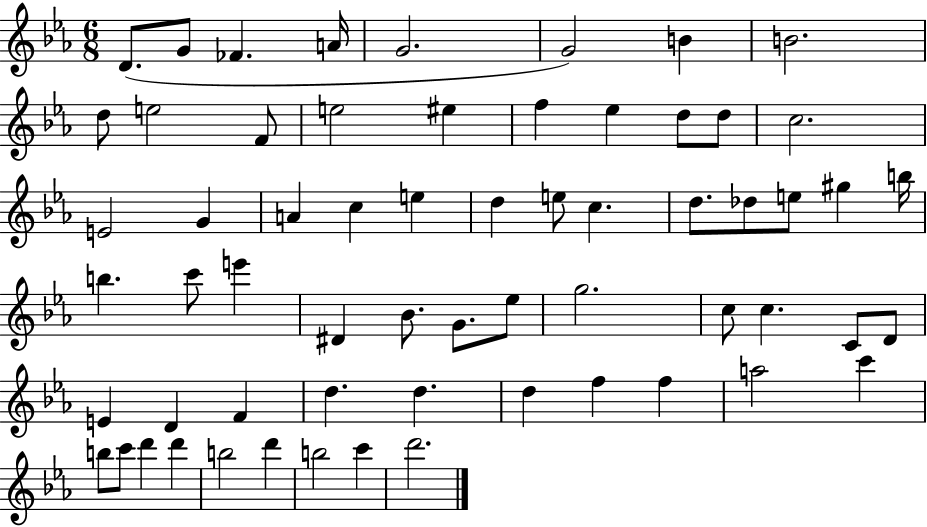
D4/e. G4/e Fb4/q. A4/s G4/h. G4/h B4/q B4/h. D5/e E5/h F4/e E5/h E#5/q F5/q Eb5/q D5/e D5/e C5/h. E4/h G4/q A4/q C5/q E5/q D5/q E5/e C5/q. D5/e. Db5/e E5/e G#5/q B5/s B5/q. C6/e E6/q D#4/q Bb4/e. G4/e. Eb5/e G5/h. C5/e C5/q. C4/e D4/e E4/q D4/q F4/q D5/q. D5/q. D5/q F5/q F5/q A5/h C6/q B5/e C6/e D6/q D6/q B5/h D6/q B5/h C6/q D6/h.